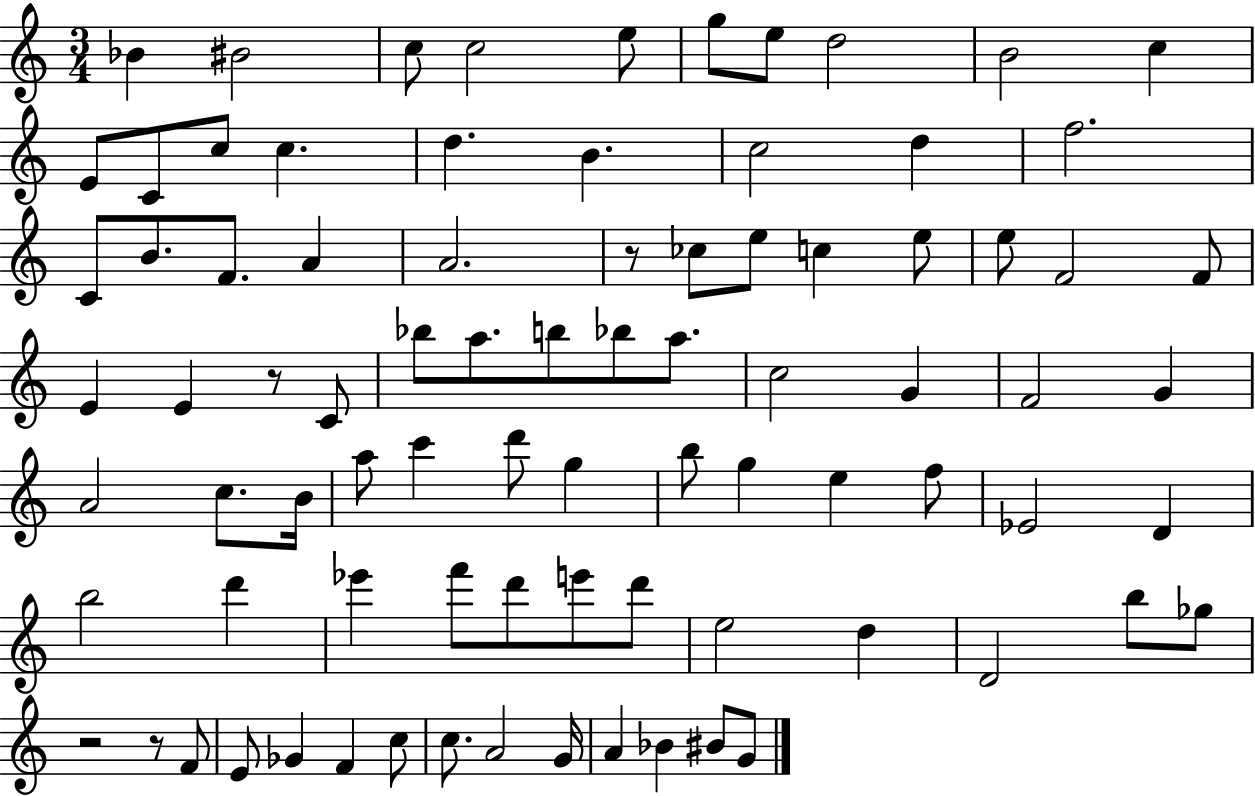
Bb4/q B#4/h C5/e C5/h E5/e G5/e E5/e D5/h B4/h C5/q E4/e C4/e C5/e C5/q. D5/q. B4/q. C5/h D5/q F5/h. C4/e B4/e. F4/e. A4/q A4/h. R/e Cb5/e E5/e C5/q E5/e E5/e F4/h F4/e E4/q E4/q R/e C4/e Bb5/e A5/e. B5/e Bb5/e A5/e. C5/h G4/q F4/h G4/q A4/h C5/e. B4/s A5/e C6/q D6/e G5/q B5/e G5/q E5/q F5/e Eb4/h D4/q B5/h D6/q Eb6/q F6/e D6/e E6/e D6/e E5/h D5/q D4/h B5/e Gb5/e R/h R/e F4/e E4/e Gb4/q F4/q C5/e C5/e. A4/h G4/s A4/q Bb4/q B#4/e G4/e